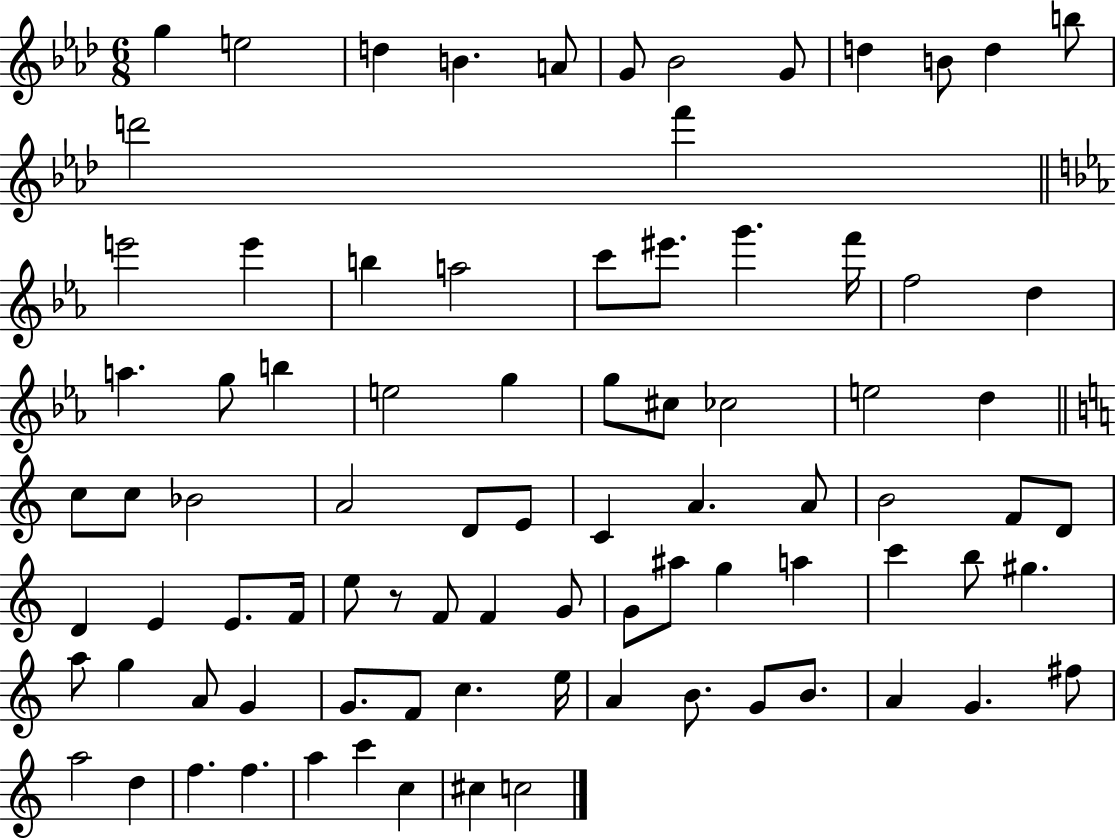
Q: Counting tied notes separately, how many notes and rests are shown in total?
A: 86